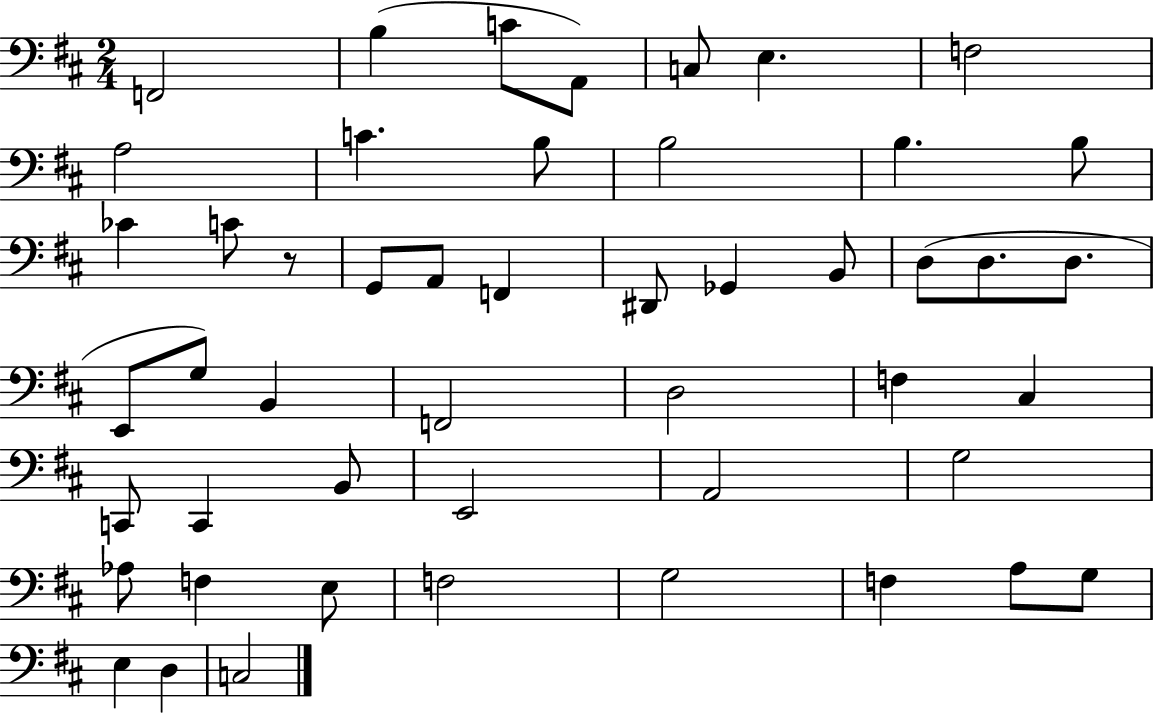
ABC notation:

X:1
T:
M:2/4
L:1/8
K:D clef=bass
=F,,4 | (B,2 =C A,,) | =C, E,3 | =F,4 |
A,4 | =C3 B, | B,4 | B,3 B, |
_C2 =C z | G,, A,, =F,,2 | ^D,, _G,,2 B,, | (D, D,3/2 D,3/2 |
E,, G,) B,,2 | =F,,4 | D,4 | =F,2 C,2 |
=C,, =C,,2 B,, | E,,4 | A,,4 | G,4 |
_A, =F,2 E, | =F,4 | G,4 | =F,2 A, G, |
E,2 D,2 | =C,4 |]